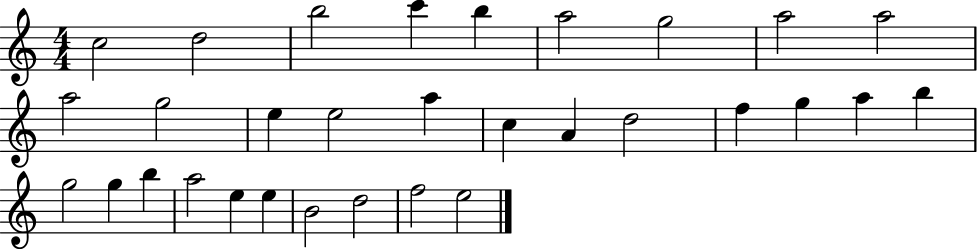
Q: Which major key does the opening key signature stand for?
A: C major